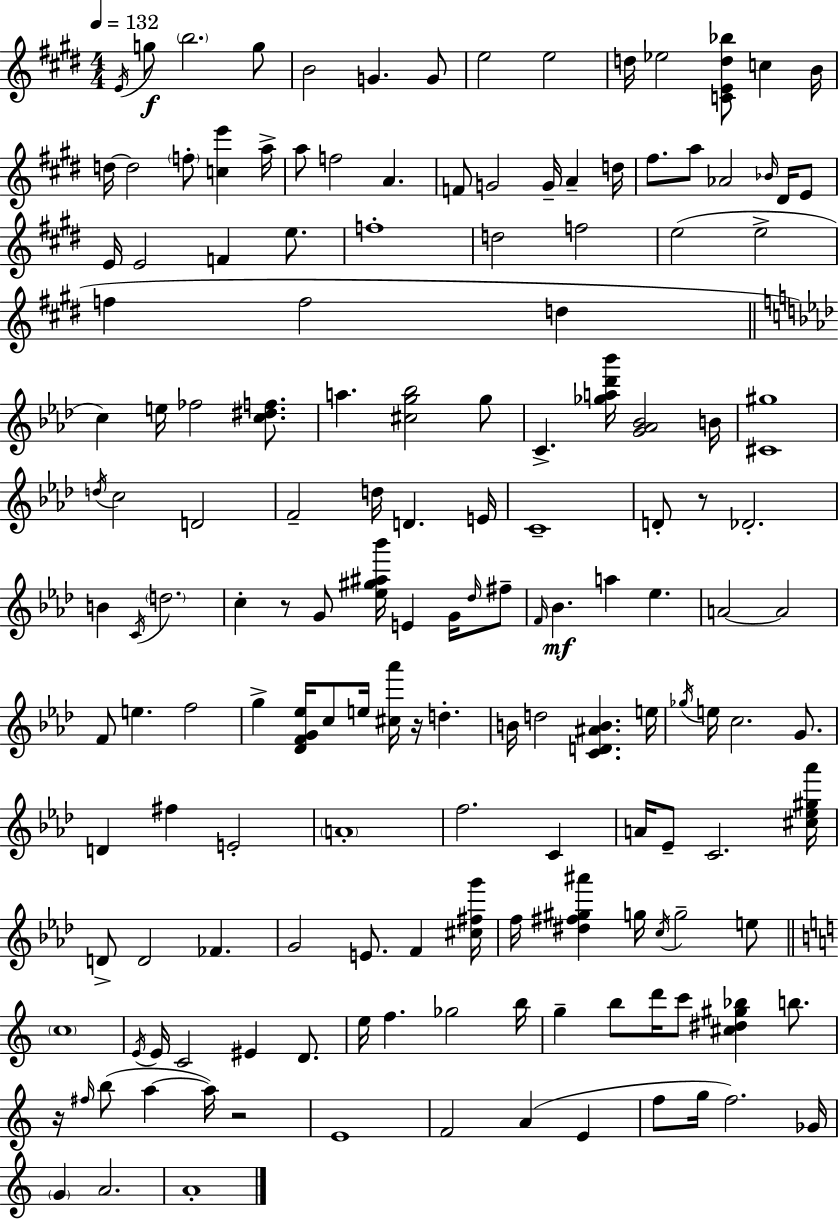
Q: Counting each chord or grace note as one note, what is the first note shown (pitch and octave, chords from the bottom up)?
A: E4